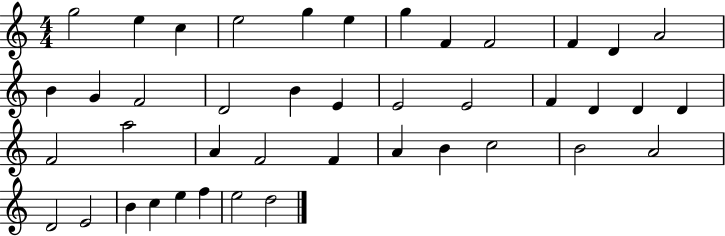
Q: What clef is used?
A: treble